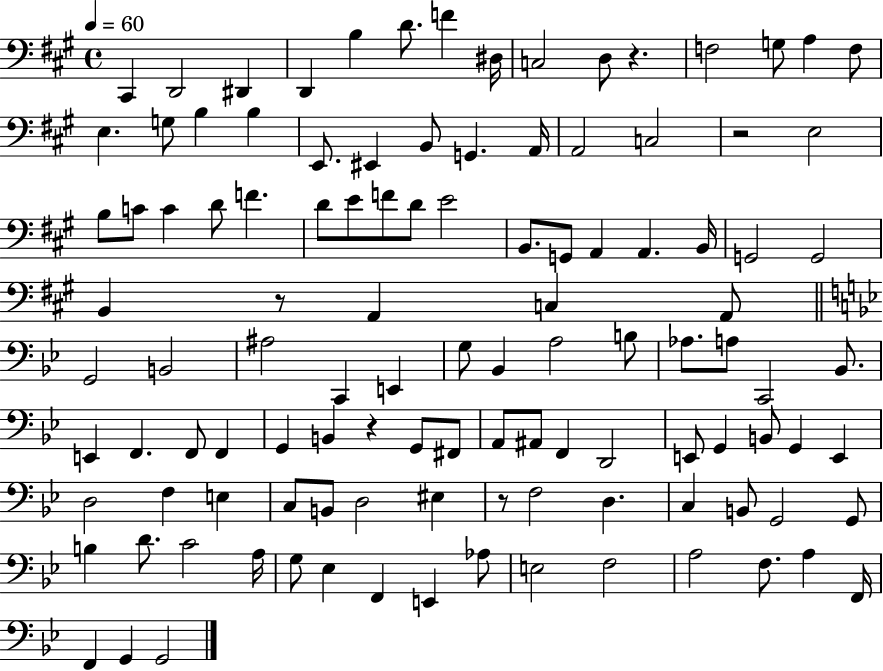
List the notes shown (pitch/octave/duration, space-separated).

C#2/q D2/h D#2/q D2/q B3/q D4/e. F4/q D#3/s C3/h D3/e R/q. F3/h G3/e A3/q F3/e E3/q. G3/e B3/q B3/q E2/e. E#2/q B2/e G2/q. A2/s A2/h C3/h R/h E3/h B3/e C4/e C4/q D4/e F4/q. D4/e E4/e F4/e D4/e E4/h B2/e. G2/e A2/q A2/q. B2/s G2/h G2/h B2/q R/e A2/q C3/q A2/e G2/h B2/h A#3/h C2/q E2/q G3/e Bb2/q A3/h B3/e Ab3/e. A3/e C2/h Bb2/e. E2/q F2/q. F2/e F2/q G2/q B2/q R/q G2/e F#2/e A2/e A#2/e F2/q D2/h E2/e G2/q B2/e G2/q E2/q D3/h F3/q E3/q C3/e B2/e D3/h E#3/q R/e F3/h D3/q. C3/q B2/e G2/h G2/e B3/q D4/e. C4/h A3/s G3/e Eb3/q F2/q E2/q Ab3/e E3/h F3/h A3/h F3/e. A3/q F2/s F2/q G2/q G2/h